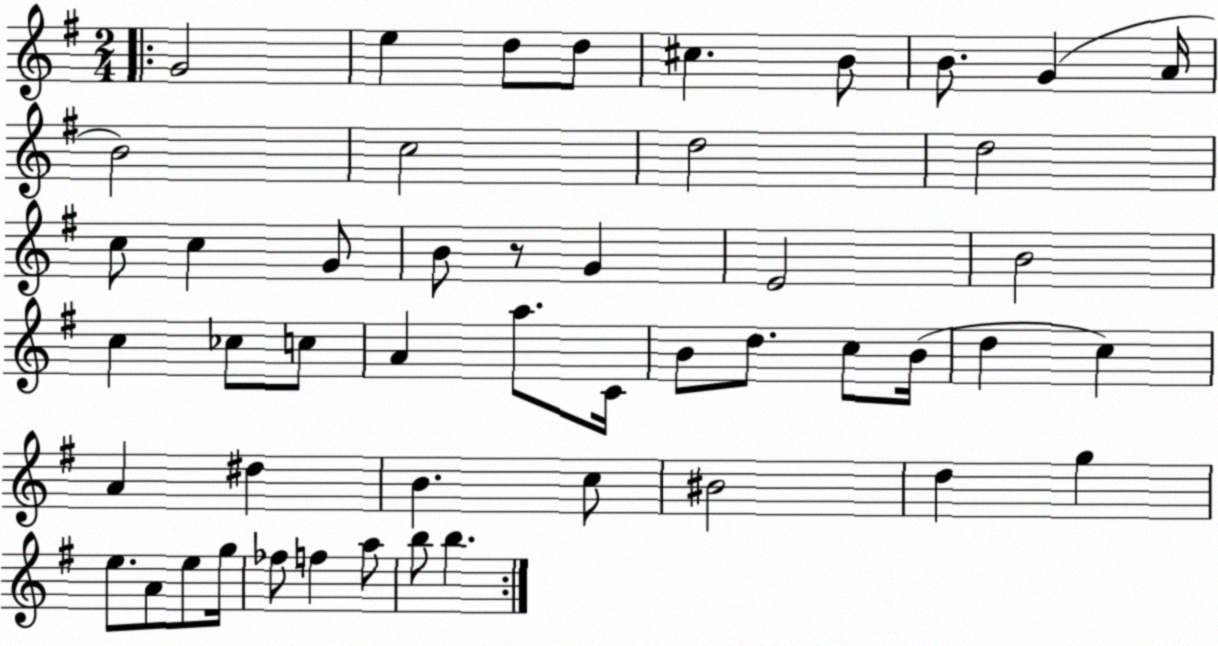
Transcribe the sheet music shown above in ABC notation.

X:1
T:
M:2/4
L:1/8
K:G
|: G4 | e2 d d | ^c3 B | B3/2 (G2 A/2 |
B4) | c4 | d4 | d4 |
c c2 G | B z G2 | E4 | B4 |
c2 _c =c | A2 a3/2 C/2 | B d3/2 c (B/2 | d2 c2) |
A2 ^d2 | B3 c | ^B4 | d2 g2 |
e3/2 A e g/2 | _f =f2 a | b b3 :|